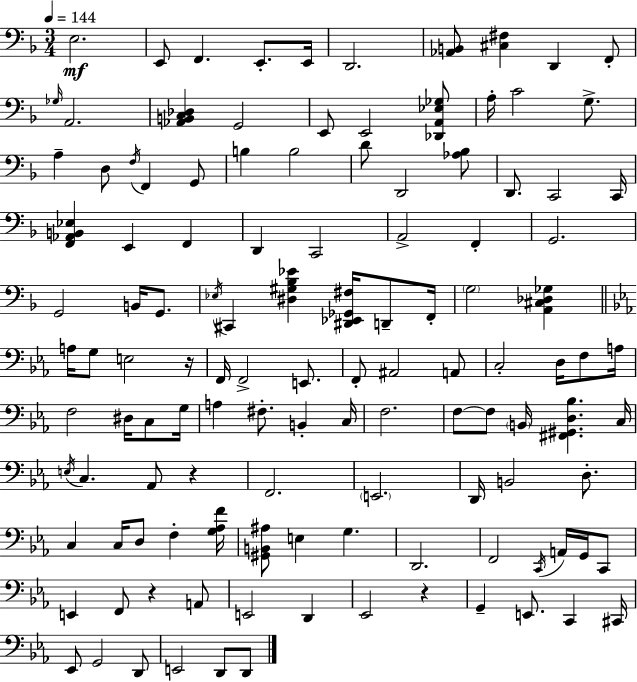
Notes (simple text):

E3/h. E2/e F2/q. E2/e. E2/s D2/h. [Ab2,B2]/e [C#3,F#3]/q D2/q F2/e {Gb3/s} A2/h. [Ab2,B2,C3,Db3]/q G2/h E2/e E2/h [Db2,A2,Eb3,Gb3]/e A3/s C4/h G3/e. A3/q D3/e {F3/s} F2/q G2/e B3/q B3/h D4/e D2/h [Ab3,Bb3]/e D2/e. C2/h C2/s [F2,Ab2,B2,Eb3]/q E2/q F2/q D2/q C2/h A2/h F2/q G2/h. G2/h B2/s G2/e. {Eb3/s} C#2/q [D#3,G#3,Bb3,Eb4]/q [D#2,Eb2,Gb2,F#3]/s D2/e F2/s G3/h [A2,C#3,Db3,Gb3]/q A3/s G3/e E3/h R/s F2/s F2/h E2/e. F2/e A#2/h A2/e C3/h D3/s F3/e A3/s F3/h D#3/s C3/e G3/s A3/q F#3/e. B2/q C3/s F3/h. F3/e F3/e B2/s [F#2,G#2,D3,Bb3]/q. C3/s {E3/s} C3/q. Ab2/e R/q F2/h. E2/h. D2/s B2/h D3/e. C3/q C3/s D3/e F3/q [G3,Ab3,F4]/s [G#2,B2,A#3]/e E3/q G3/q. D2/h. F2/h {C2/s} A2/s G2/s C2/e E2/q F2/e R/q A2/e E2/h D2/q Eb2/h R/q G2/q E2/e. C2/q C#2/s Eb2/e G2/h D2/e E2/h D2/e D2/e